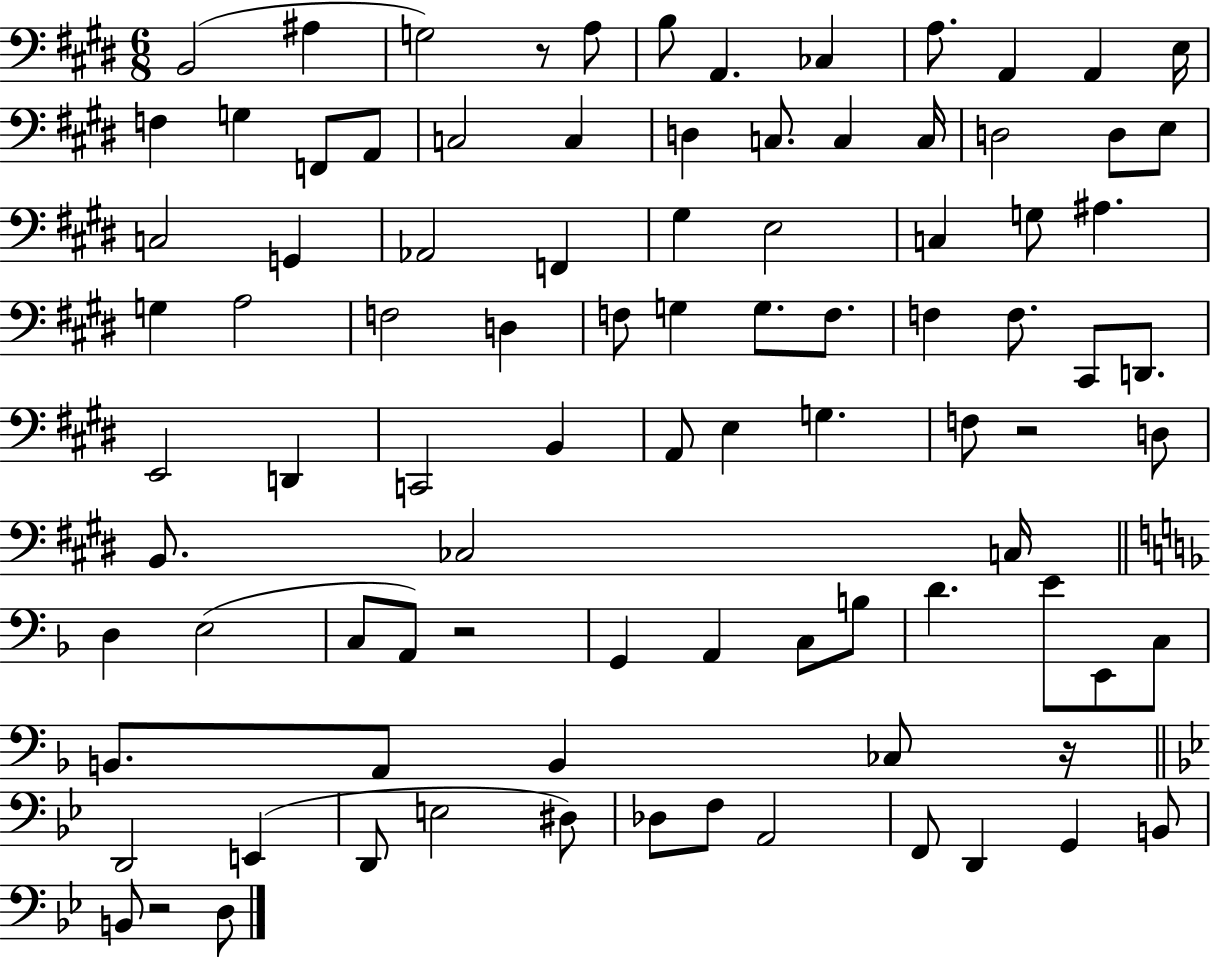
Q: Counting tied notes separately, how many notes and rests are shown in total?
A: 92